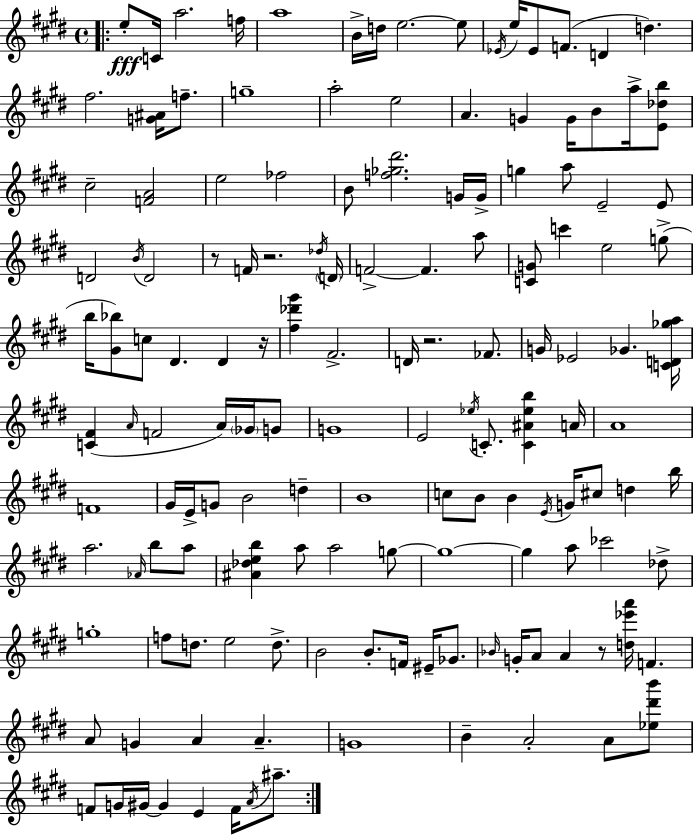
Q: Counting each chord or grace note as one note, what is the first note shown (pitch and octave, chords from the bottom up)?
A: E5